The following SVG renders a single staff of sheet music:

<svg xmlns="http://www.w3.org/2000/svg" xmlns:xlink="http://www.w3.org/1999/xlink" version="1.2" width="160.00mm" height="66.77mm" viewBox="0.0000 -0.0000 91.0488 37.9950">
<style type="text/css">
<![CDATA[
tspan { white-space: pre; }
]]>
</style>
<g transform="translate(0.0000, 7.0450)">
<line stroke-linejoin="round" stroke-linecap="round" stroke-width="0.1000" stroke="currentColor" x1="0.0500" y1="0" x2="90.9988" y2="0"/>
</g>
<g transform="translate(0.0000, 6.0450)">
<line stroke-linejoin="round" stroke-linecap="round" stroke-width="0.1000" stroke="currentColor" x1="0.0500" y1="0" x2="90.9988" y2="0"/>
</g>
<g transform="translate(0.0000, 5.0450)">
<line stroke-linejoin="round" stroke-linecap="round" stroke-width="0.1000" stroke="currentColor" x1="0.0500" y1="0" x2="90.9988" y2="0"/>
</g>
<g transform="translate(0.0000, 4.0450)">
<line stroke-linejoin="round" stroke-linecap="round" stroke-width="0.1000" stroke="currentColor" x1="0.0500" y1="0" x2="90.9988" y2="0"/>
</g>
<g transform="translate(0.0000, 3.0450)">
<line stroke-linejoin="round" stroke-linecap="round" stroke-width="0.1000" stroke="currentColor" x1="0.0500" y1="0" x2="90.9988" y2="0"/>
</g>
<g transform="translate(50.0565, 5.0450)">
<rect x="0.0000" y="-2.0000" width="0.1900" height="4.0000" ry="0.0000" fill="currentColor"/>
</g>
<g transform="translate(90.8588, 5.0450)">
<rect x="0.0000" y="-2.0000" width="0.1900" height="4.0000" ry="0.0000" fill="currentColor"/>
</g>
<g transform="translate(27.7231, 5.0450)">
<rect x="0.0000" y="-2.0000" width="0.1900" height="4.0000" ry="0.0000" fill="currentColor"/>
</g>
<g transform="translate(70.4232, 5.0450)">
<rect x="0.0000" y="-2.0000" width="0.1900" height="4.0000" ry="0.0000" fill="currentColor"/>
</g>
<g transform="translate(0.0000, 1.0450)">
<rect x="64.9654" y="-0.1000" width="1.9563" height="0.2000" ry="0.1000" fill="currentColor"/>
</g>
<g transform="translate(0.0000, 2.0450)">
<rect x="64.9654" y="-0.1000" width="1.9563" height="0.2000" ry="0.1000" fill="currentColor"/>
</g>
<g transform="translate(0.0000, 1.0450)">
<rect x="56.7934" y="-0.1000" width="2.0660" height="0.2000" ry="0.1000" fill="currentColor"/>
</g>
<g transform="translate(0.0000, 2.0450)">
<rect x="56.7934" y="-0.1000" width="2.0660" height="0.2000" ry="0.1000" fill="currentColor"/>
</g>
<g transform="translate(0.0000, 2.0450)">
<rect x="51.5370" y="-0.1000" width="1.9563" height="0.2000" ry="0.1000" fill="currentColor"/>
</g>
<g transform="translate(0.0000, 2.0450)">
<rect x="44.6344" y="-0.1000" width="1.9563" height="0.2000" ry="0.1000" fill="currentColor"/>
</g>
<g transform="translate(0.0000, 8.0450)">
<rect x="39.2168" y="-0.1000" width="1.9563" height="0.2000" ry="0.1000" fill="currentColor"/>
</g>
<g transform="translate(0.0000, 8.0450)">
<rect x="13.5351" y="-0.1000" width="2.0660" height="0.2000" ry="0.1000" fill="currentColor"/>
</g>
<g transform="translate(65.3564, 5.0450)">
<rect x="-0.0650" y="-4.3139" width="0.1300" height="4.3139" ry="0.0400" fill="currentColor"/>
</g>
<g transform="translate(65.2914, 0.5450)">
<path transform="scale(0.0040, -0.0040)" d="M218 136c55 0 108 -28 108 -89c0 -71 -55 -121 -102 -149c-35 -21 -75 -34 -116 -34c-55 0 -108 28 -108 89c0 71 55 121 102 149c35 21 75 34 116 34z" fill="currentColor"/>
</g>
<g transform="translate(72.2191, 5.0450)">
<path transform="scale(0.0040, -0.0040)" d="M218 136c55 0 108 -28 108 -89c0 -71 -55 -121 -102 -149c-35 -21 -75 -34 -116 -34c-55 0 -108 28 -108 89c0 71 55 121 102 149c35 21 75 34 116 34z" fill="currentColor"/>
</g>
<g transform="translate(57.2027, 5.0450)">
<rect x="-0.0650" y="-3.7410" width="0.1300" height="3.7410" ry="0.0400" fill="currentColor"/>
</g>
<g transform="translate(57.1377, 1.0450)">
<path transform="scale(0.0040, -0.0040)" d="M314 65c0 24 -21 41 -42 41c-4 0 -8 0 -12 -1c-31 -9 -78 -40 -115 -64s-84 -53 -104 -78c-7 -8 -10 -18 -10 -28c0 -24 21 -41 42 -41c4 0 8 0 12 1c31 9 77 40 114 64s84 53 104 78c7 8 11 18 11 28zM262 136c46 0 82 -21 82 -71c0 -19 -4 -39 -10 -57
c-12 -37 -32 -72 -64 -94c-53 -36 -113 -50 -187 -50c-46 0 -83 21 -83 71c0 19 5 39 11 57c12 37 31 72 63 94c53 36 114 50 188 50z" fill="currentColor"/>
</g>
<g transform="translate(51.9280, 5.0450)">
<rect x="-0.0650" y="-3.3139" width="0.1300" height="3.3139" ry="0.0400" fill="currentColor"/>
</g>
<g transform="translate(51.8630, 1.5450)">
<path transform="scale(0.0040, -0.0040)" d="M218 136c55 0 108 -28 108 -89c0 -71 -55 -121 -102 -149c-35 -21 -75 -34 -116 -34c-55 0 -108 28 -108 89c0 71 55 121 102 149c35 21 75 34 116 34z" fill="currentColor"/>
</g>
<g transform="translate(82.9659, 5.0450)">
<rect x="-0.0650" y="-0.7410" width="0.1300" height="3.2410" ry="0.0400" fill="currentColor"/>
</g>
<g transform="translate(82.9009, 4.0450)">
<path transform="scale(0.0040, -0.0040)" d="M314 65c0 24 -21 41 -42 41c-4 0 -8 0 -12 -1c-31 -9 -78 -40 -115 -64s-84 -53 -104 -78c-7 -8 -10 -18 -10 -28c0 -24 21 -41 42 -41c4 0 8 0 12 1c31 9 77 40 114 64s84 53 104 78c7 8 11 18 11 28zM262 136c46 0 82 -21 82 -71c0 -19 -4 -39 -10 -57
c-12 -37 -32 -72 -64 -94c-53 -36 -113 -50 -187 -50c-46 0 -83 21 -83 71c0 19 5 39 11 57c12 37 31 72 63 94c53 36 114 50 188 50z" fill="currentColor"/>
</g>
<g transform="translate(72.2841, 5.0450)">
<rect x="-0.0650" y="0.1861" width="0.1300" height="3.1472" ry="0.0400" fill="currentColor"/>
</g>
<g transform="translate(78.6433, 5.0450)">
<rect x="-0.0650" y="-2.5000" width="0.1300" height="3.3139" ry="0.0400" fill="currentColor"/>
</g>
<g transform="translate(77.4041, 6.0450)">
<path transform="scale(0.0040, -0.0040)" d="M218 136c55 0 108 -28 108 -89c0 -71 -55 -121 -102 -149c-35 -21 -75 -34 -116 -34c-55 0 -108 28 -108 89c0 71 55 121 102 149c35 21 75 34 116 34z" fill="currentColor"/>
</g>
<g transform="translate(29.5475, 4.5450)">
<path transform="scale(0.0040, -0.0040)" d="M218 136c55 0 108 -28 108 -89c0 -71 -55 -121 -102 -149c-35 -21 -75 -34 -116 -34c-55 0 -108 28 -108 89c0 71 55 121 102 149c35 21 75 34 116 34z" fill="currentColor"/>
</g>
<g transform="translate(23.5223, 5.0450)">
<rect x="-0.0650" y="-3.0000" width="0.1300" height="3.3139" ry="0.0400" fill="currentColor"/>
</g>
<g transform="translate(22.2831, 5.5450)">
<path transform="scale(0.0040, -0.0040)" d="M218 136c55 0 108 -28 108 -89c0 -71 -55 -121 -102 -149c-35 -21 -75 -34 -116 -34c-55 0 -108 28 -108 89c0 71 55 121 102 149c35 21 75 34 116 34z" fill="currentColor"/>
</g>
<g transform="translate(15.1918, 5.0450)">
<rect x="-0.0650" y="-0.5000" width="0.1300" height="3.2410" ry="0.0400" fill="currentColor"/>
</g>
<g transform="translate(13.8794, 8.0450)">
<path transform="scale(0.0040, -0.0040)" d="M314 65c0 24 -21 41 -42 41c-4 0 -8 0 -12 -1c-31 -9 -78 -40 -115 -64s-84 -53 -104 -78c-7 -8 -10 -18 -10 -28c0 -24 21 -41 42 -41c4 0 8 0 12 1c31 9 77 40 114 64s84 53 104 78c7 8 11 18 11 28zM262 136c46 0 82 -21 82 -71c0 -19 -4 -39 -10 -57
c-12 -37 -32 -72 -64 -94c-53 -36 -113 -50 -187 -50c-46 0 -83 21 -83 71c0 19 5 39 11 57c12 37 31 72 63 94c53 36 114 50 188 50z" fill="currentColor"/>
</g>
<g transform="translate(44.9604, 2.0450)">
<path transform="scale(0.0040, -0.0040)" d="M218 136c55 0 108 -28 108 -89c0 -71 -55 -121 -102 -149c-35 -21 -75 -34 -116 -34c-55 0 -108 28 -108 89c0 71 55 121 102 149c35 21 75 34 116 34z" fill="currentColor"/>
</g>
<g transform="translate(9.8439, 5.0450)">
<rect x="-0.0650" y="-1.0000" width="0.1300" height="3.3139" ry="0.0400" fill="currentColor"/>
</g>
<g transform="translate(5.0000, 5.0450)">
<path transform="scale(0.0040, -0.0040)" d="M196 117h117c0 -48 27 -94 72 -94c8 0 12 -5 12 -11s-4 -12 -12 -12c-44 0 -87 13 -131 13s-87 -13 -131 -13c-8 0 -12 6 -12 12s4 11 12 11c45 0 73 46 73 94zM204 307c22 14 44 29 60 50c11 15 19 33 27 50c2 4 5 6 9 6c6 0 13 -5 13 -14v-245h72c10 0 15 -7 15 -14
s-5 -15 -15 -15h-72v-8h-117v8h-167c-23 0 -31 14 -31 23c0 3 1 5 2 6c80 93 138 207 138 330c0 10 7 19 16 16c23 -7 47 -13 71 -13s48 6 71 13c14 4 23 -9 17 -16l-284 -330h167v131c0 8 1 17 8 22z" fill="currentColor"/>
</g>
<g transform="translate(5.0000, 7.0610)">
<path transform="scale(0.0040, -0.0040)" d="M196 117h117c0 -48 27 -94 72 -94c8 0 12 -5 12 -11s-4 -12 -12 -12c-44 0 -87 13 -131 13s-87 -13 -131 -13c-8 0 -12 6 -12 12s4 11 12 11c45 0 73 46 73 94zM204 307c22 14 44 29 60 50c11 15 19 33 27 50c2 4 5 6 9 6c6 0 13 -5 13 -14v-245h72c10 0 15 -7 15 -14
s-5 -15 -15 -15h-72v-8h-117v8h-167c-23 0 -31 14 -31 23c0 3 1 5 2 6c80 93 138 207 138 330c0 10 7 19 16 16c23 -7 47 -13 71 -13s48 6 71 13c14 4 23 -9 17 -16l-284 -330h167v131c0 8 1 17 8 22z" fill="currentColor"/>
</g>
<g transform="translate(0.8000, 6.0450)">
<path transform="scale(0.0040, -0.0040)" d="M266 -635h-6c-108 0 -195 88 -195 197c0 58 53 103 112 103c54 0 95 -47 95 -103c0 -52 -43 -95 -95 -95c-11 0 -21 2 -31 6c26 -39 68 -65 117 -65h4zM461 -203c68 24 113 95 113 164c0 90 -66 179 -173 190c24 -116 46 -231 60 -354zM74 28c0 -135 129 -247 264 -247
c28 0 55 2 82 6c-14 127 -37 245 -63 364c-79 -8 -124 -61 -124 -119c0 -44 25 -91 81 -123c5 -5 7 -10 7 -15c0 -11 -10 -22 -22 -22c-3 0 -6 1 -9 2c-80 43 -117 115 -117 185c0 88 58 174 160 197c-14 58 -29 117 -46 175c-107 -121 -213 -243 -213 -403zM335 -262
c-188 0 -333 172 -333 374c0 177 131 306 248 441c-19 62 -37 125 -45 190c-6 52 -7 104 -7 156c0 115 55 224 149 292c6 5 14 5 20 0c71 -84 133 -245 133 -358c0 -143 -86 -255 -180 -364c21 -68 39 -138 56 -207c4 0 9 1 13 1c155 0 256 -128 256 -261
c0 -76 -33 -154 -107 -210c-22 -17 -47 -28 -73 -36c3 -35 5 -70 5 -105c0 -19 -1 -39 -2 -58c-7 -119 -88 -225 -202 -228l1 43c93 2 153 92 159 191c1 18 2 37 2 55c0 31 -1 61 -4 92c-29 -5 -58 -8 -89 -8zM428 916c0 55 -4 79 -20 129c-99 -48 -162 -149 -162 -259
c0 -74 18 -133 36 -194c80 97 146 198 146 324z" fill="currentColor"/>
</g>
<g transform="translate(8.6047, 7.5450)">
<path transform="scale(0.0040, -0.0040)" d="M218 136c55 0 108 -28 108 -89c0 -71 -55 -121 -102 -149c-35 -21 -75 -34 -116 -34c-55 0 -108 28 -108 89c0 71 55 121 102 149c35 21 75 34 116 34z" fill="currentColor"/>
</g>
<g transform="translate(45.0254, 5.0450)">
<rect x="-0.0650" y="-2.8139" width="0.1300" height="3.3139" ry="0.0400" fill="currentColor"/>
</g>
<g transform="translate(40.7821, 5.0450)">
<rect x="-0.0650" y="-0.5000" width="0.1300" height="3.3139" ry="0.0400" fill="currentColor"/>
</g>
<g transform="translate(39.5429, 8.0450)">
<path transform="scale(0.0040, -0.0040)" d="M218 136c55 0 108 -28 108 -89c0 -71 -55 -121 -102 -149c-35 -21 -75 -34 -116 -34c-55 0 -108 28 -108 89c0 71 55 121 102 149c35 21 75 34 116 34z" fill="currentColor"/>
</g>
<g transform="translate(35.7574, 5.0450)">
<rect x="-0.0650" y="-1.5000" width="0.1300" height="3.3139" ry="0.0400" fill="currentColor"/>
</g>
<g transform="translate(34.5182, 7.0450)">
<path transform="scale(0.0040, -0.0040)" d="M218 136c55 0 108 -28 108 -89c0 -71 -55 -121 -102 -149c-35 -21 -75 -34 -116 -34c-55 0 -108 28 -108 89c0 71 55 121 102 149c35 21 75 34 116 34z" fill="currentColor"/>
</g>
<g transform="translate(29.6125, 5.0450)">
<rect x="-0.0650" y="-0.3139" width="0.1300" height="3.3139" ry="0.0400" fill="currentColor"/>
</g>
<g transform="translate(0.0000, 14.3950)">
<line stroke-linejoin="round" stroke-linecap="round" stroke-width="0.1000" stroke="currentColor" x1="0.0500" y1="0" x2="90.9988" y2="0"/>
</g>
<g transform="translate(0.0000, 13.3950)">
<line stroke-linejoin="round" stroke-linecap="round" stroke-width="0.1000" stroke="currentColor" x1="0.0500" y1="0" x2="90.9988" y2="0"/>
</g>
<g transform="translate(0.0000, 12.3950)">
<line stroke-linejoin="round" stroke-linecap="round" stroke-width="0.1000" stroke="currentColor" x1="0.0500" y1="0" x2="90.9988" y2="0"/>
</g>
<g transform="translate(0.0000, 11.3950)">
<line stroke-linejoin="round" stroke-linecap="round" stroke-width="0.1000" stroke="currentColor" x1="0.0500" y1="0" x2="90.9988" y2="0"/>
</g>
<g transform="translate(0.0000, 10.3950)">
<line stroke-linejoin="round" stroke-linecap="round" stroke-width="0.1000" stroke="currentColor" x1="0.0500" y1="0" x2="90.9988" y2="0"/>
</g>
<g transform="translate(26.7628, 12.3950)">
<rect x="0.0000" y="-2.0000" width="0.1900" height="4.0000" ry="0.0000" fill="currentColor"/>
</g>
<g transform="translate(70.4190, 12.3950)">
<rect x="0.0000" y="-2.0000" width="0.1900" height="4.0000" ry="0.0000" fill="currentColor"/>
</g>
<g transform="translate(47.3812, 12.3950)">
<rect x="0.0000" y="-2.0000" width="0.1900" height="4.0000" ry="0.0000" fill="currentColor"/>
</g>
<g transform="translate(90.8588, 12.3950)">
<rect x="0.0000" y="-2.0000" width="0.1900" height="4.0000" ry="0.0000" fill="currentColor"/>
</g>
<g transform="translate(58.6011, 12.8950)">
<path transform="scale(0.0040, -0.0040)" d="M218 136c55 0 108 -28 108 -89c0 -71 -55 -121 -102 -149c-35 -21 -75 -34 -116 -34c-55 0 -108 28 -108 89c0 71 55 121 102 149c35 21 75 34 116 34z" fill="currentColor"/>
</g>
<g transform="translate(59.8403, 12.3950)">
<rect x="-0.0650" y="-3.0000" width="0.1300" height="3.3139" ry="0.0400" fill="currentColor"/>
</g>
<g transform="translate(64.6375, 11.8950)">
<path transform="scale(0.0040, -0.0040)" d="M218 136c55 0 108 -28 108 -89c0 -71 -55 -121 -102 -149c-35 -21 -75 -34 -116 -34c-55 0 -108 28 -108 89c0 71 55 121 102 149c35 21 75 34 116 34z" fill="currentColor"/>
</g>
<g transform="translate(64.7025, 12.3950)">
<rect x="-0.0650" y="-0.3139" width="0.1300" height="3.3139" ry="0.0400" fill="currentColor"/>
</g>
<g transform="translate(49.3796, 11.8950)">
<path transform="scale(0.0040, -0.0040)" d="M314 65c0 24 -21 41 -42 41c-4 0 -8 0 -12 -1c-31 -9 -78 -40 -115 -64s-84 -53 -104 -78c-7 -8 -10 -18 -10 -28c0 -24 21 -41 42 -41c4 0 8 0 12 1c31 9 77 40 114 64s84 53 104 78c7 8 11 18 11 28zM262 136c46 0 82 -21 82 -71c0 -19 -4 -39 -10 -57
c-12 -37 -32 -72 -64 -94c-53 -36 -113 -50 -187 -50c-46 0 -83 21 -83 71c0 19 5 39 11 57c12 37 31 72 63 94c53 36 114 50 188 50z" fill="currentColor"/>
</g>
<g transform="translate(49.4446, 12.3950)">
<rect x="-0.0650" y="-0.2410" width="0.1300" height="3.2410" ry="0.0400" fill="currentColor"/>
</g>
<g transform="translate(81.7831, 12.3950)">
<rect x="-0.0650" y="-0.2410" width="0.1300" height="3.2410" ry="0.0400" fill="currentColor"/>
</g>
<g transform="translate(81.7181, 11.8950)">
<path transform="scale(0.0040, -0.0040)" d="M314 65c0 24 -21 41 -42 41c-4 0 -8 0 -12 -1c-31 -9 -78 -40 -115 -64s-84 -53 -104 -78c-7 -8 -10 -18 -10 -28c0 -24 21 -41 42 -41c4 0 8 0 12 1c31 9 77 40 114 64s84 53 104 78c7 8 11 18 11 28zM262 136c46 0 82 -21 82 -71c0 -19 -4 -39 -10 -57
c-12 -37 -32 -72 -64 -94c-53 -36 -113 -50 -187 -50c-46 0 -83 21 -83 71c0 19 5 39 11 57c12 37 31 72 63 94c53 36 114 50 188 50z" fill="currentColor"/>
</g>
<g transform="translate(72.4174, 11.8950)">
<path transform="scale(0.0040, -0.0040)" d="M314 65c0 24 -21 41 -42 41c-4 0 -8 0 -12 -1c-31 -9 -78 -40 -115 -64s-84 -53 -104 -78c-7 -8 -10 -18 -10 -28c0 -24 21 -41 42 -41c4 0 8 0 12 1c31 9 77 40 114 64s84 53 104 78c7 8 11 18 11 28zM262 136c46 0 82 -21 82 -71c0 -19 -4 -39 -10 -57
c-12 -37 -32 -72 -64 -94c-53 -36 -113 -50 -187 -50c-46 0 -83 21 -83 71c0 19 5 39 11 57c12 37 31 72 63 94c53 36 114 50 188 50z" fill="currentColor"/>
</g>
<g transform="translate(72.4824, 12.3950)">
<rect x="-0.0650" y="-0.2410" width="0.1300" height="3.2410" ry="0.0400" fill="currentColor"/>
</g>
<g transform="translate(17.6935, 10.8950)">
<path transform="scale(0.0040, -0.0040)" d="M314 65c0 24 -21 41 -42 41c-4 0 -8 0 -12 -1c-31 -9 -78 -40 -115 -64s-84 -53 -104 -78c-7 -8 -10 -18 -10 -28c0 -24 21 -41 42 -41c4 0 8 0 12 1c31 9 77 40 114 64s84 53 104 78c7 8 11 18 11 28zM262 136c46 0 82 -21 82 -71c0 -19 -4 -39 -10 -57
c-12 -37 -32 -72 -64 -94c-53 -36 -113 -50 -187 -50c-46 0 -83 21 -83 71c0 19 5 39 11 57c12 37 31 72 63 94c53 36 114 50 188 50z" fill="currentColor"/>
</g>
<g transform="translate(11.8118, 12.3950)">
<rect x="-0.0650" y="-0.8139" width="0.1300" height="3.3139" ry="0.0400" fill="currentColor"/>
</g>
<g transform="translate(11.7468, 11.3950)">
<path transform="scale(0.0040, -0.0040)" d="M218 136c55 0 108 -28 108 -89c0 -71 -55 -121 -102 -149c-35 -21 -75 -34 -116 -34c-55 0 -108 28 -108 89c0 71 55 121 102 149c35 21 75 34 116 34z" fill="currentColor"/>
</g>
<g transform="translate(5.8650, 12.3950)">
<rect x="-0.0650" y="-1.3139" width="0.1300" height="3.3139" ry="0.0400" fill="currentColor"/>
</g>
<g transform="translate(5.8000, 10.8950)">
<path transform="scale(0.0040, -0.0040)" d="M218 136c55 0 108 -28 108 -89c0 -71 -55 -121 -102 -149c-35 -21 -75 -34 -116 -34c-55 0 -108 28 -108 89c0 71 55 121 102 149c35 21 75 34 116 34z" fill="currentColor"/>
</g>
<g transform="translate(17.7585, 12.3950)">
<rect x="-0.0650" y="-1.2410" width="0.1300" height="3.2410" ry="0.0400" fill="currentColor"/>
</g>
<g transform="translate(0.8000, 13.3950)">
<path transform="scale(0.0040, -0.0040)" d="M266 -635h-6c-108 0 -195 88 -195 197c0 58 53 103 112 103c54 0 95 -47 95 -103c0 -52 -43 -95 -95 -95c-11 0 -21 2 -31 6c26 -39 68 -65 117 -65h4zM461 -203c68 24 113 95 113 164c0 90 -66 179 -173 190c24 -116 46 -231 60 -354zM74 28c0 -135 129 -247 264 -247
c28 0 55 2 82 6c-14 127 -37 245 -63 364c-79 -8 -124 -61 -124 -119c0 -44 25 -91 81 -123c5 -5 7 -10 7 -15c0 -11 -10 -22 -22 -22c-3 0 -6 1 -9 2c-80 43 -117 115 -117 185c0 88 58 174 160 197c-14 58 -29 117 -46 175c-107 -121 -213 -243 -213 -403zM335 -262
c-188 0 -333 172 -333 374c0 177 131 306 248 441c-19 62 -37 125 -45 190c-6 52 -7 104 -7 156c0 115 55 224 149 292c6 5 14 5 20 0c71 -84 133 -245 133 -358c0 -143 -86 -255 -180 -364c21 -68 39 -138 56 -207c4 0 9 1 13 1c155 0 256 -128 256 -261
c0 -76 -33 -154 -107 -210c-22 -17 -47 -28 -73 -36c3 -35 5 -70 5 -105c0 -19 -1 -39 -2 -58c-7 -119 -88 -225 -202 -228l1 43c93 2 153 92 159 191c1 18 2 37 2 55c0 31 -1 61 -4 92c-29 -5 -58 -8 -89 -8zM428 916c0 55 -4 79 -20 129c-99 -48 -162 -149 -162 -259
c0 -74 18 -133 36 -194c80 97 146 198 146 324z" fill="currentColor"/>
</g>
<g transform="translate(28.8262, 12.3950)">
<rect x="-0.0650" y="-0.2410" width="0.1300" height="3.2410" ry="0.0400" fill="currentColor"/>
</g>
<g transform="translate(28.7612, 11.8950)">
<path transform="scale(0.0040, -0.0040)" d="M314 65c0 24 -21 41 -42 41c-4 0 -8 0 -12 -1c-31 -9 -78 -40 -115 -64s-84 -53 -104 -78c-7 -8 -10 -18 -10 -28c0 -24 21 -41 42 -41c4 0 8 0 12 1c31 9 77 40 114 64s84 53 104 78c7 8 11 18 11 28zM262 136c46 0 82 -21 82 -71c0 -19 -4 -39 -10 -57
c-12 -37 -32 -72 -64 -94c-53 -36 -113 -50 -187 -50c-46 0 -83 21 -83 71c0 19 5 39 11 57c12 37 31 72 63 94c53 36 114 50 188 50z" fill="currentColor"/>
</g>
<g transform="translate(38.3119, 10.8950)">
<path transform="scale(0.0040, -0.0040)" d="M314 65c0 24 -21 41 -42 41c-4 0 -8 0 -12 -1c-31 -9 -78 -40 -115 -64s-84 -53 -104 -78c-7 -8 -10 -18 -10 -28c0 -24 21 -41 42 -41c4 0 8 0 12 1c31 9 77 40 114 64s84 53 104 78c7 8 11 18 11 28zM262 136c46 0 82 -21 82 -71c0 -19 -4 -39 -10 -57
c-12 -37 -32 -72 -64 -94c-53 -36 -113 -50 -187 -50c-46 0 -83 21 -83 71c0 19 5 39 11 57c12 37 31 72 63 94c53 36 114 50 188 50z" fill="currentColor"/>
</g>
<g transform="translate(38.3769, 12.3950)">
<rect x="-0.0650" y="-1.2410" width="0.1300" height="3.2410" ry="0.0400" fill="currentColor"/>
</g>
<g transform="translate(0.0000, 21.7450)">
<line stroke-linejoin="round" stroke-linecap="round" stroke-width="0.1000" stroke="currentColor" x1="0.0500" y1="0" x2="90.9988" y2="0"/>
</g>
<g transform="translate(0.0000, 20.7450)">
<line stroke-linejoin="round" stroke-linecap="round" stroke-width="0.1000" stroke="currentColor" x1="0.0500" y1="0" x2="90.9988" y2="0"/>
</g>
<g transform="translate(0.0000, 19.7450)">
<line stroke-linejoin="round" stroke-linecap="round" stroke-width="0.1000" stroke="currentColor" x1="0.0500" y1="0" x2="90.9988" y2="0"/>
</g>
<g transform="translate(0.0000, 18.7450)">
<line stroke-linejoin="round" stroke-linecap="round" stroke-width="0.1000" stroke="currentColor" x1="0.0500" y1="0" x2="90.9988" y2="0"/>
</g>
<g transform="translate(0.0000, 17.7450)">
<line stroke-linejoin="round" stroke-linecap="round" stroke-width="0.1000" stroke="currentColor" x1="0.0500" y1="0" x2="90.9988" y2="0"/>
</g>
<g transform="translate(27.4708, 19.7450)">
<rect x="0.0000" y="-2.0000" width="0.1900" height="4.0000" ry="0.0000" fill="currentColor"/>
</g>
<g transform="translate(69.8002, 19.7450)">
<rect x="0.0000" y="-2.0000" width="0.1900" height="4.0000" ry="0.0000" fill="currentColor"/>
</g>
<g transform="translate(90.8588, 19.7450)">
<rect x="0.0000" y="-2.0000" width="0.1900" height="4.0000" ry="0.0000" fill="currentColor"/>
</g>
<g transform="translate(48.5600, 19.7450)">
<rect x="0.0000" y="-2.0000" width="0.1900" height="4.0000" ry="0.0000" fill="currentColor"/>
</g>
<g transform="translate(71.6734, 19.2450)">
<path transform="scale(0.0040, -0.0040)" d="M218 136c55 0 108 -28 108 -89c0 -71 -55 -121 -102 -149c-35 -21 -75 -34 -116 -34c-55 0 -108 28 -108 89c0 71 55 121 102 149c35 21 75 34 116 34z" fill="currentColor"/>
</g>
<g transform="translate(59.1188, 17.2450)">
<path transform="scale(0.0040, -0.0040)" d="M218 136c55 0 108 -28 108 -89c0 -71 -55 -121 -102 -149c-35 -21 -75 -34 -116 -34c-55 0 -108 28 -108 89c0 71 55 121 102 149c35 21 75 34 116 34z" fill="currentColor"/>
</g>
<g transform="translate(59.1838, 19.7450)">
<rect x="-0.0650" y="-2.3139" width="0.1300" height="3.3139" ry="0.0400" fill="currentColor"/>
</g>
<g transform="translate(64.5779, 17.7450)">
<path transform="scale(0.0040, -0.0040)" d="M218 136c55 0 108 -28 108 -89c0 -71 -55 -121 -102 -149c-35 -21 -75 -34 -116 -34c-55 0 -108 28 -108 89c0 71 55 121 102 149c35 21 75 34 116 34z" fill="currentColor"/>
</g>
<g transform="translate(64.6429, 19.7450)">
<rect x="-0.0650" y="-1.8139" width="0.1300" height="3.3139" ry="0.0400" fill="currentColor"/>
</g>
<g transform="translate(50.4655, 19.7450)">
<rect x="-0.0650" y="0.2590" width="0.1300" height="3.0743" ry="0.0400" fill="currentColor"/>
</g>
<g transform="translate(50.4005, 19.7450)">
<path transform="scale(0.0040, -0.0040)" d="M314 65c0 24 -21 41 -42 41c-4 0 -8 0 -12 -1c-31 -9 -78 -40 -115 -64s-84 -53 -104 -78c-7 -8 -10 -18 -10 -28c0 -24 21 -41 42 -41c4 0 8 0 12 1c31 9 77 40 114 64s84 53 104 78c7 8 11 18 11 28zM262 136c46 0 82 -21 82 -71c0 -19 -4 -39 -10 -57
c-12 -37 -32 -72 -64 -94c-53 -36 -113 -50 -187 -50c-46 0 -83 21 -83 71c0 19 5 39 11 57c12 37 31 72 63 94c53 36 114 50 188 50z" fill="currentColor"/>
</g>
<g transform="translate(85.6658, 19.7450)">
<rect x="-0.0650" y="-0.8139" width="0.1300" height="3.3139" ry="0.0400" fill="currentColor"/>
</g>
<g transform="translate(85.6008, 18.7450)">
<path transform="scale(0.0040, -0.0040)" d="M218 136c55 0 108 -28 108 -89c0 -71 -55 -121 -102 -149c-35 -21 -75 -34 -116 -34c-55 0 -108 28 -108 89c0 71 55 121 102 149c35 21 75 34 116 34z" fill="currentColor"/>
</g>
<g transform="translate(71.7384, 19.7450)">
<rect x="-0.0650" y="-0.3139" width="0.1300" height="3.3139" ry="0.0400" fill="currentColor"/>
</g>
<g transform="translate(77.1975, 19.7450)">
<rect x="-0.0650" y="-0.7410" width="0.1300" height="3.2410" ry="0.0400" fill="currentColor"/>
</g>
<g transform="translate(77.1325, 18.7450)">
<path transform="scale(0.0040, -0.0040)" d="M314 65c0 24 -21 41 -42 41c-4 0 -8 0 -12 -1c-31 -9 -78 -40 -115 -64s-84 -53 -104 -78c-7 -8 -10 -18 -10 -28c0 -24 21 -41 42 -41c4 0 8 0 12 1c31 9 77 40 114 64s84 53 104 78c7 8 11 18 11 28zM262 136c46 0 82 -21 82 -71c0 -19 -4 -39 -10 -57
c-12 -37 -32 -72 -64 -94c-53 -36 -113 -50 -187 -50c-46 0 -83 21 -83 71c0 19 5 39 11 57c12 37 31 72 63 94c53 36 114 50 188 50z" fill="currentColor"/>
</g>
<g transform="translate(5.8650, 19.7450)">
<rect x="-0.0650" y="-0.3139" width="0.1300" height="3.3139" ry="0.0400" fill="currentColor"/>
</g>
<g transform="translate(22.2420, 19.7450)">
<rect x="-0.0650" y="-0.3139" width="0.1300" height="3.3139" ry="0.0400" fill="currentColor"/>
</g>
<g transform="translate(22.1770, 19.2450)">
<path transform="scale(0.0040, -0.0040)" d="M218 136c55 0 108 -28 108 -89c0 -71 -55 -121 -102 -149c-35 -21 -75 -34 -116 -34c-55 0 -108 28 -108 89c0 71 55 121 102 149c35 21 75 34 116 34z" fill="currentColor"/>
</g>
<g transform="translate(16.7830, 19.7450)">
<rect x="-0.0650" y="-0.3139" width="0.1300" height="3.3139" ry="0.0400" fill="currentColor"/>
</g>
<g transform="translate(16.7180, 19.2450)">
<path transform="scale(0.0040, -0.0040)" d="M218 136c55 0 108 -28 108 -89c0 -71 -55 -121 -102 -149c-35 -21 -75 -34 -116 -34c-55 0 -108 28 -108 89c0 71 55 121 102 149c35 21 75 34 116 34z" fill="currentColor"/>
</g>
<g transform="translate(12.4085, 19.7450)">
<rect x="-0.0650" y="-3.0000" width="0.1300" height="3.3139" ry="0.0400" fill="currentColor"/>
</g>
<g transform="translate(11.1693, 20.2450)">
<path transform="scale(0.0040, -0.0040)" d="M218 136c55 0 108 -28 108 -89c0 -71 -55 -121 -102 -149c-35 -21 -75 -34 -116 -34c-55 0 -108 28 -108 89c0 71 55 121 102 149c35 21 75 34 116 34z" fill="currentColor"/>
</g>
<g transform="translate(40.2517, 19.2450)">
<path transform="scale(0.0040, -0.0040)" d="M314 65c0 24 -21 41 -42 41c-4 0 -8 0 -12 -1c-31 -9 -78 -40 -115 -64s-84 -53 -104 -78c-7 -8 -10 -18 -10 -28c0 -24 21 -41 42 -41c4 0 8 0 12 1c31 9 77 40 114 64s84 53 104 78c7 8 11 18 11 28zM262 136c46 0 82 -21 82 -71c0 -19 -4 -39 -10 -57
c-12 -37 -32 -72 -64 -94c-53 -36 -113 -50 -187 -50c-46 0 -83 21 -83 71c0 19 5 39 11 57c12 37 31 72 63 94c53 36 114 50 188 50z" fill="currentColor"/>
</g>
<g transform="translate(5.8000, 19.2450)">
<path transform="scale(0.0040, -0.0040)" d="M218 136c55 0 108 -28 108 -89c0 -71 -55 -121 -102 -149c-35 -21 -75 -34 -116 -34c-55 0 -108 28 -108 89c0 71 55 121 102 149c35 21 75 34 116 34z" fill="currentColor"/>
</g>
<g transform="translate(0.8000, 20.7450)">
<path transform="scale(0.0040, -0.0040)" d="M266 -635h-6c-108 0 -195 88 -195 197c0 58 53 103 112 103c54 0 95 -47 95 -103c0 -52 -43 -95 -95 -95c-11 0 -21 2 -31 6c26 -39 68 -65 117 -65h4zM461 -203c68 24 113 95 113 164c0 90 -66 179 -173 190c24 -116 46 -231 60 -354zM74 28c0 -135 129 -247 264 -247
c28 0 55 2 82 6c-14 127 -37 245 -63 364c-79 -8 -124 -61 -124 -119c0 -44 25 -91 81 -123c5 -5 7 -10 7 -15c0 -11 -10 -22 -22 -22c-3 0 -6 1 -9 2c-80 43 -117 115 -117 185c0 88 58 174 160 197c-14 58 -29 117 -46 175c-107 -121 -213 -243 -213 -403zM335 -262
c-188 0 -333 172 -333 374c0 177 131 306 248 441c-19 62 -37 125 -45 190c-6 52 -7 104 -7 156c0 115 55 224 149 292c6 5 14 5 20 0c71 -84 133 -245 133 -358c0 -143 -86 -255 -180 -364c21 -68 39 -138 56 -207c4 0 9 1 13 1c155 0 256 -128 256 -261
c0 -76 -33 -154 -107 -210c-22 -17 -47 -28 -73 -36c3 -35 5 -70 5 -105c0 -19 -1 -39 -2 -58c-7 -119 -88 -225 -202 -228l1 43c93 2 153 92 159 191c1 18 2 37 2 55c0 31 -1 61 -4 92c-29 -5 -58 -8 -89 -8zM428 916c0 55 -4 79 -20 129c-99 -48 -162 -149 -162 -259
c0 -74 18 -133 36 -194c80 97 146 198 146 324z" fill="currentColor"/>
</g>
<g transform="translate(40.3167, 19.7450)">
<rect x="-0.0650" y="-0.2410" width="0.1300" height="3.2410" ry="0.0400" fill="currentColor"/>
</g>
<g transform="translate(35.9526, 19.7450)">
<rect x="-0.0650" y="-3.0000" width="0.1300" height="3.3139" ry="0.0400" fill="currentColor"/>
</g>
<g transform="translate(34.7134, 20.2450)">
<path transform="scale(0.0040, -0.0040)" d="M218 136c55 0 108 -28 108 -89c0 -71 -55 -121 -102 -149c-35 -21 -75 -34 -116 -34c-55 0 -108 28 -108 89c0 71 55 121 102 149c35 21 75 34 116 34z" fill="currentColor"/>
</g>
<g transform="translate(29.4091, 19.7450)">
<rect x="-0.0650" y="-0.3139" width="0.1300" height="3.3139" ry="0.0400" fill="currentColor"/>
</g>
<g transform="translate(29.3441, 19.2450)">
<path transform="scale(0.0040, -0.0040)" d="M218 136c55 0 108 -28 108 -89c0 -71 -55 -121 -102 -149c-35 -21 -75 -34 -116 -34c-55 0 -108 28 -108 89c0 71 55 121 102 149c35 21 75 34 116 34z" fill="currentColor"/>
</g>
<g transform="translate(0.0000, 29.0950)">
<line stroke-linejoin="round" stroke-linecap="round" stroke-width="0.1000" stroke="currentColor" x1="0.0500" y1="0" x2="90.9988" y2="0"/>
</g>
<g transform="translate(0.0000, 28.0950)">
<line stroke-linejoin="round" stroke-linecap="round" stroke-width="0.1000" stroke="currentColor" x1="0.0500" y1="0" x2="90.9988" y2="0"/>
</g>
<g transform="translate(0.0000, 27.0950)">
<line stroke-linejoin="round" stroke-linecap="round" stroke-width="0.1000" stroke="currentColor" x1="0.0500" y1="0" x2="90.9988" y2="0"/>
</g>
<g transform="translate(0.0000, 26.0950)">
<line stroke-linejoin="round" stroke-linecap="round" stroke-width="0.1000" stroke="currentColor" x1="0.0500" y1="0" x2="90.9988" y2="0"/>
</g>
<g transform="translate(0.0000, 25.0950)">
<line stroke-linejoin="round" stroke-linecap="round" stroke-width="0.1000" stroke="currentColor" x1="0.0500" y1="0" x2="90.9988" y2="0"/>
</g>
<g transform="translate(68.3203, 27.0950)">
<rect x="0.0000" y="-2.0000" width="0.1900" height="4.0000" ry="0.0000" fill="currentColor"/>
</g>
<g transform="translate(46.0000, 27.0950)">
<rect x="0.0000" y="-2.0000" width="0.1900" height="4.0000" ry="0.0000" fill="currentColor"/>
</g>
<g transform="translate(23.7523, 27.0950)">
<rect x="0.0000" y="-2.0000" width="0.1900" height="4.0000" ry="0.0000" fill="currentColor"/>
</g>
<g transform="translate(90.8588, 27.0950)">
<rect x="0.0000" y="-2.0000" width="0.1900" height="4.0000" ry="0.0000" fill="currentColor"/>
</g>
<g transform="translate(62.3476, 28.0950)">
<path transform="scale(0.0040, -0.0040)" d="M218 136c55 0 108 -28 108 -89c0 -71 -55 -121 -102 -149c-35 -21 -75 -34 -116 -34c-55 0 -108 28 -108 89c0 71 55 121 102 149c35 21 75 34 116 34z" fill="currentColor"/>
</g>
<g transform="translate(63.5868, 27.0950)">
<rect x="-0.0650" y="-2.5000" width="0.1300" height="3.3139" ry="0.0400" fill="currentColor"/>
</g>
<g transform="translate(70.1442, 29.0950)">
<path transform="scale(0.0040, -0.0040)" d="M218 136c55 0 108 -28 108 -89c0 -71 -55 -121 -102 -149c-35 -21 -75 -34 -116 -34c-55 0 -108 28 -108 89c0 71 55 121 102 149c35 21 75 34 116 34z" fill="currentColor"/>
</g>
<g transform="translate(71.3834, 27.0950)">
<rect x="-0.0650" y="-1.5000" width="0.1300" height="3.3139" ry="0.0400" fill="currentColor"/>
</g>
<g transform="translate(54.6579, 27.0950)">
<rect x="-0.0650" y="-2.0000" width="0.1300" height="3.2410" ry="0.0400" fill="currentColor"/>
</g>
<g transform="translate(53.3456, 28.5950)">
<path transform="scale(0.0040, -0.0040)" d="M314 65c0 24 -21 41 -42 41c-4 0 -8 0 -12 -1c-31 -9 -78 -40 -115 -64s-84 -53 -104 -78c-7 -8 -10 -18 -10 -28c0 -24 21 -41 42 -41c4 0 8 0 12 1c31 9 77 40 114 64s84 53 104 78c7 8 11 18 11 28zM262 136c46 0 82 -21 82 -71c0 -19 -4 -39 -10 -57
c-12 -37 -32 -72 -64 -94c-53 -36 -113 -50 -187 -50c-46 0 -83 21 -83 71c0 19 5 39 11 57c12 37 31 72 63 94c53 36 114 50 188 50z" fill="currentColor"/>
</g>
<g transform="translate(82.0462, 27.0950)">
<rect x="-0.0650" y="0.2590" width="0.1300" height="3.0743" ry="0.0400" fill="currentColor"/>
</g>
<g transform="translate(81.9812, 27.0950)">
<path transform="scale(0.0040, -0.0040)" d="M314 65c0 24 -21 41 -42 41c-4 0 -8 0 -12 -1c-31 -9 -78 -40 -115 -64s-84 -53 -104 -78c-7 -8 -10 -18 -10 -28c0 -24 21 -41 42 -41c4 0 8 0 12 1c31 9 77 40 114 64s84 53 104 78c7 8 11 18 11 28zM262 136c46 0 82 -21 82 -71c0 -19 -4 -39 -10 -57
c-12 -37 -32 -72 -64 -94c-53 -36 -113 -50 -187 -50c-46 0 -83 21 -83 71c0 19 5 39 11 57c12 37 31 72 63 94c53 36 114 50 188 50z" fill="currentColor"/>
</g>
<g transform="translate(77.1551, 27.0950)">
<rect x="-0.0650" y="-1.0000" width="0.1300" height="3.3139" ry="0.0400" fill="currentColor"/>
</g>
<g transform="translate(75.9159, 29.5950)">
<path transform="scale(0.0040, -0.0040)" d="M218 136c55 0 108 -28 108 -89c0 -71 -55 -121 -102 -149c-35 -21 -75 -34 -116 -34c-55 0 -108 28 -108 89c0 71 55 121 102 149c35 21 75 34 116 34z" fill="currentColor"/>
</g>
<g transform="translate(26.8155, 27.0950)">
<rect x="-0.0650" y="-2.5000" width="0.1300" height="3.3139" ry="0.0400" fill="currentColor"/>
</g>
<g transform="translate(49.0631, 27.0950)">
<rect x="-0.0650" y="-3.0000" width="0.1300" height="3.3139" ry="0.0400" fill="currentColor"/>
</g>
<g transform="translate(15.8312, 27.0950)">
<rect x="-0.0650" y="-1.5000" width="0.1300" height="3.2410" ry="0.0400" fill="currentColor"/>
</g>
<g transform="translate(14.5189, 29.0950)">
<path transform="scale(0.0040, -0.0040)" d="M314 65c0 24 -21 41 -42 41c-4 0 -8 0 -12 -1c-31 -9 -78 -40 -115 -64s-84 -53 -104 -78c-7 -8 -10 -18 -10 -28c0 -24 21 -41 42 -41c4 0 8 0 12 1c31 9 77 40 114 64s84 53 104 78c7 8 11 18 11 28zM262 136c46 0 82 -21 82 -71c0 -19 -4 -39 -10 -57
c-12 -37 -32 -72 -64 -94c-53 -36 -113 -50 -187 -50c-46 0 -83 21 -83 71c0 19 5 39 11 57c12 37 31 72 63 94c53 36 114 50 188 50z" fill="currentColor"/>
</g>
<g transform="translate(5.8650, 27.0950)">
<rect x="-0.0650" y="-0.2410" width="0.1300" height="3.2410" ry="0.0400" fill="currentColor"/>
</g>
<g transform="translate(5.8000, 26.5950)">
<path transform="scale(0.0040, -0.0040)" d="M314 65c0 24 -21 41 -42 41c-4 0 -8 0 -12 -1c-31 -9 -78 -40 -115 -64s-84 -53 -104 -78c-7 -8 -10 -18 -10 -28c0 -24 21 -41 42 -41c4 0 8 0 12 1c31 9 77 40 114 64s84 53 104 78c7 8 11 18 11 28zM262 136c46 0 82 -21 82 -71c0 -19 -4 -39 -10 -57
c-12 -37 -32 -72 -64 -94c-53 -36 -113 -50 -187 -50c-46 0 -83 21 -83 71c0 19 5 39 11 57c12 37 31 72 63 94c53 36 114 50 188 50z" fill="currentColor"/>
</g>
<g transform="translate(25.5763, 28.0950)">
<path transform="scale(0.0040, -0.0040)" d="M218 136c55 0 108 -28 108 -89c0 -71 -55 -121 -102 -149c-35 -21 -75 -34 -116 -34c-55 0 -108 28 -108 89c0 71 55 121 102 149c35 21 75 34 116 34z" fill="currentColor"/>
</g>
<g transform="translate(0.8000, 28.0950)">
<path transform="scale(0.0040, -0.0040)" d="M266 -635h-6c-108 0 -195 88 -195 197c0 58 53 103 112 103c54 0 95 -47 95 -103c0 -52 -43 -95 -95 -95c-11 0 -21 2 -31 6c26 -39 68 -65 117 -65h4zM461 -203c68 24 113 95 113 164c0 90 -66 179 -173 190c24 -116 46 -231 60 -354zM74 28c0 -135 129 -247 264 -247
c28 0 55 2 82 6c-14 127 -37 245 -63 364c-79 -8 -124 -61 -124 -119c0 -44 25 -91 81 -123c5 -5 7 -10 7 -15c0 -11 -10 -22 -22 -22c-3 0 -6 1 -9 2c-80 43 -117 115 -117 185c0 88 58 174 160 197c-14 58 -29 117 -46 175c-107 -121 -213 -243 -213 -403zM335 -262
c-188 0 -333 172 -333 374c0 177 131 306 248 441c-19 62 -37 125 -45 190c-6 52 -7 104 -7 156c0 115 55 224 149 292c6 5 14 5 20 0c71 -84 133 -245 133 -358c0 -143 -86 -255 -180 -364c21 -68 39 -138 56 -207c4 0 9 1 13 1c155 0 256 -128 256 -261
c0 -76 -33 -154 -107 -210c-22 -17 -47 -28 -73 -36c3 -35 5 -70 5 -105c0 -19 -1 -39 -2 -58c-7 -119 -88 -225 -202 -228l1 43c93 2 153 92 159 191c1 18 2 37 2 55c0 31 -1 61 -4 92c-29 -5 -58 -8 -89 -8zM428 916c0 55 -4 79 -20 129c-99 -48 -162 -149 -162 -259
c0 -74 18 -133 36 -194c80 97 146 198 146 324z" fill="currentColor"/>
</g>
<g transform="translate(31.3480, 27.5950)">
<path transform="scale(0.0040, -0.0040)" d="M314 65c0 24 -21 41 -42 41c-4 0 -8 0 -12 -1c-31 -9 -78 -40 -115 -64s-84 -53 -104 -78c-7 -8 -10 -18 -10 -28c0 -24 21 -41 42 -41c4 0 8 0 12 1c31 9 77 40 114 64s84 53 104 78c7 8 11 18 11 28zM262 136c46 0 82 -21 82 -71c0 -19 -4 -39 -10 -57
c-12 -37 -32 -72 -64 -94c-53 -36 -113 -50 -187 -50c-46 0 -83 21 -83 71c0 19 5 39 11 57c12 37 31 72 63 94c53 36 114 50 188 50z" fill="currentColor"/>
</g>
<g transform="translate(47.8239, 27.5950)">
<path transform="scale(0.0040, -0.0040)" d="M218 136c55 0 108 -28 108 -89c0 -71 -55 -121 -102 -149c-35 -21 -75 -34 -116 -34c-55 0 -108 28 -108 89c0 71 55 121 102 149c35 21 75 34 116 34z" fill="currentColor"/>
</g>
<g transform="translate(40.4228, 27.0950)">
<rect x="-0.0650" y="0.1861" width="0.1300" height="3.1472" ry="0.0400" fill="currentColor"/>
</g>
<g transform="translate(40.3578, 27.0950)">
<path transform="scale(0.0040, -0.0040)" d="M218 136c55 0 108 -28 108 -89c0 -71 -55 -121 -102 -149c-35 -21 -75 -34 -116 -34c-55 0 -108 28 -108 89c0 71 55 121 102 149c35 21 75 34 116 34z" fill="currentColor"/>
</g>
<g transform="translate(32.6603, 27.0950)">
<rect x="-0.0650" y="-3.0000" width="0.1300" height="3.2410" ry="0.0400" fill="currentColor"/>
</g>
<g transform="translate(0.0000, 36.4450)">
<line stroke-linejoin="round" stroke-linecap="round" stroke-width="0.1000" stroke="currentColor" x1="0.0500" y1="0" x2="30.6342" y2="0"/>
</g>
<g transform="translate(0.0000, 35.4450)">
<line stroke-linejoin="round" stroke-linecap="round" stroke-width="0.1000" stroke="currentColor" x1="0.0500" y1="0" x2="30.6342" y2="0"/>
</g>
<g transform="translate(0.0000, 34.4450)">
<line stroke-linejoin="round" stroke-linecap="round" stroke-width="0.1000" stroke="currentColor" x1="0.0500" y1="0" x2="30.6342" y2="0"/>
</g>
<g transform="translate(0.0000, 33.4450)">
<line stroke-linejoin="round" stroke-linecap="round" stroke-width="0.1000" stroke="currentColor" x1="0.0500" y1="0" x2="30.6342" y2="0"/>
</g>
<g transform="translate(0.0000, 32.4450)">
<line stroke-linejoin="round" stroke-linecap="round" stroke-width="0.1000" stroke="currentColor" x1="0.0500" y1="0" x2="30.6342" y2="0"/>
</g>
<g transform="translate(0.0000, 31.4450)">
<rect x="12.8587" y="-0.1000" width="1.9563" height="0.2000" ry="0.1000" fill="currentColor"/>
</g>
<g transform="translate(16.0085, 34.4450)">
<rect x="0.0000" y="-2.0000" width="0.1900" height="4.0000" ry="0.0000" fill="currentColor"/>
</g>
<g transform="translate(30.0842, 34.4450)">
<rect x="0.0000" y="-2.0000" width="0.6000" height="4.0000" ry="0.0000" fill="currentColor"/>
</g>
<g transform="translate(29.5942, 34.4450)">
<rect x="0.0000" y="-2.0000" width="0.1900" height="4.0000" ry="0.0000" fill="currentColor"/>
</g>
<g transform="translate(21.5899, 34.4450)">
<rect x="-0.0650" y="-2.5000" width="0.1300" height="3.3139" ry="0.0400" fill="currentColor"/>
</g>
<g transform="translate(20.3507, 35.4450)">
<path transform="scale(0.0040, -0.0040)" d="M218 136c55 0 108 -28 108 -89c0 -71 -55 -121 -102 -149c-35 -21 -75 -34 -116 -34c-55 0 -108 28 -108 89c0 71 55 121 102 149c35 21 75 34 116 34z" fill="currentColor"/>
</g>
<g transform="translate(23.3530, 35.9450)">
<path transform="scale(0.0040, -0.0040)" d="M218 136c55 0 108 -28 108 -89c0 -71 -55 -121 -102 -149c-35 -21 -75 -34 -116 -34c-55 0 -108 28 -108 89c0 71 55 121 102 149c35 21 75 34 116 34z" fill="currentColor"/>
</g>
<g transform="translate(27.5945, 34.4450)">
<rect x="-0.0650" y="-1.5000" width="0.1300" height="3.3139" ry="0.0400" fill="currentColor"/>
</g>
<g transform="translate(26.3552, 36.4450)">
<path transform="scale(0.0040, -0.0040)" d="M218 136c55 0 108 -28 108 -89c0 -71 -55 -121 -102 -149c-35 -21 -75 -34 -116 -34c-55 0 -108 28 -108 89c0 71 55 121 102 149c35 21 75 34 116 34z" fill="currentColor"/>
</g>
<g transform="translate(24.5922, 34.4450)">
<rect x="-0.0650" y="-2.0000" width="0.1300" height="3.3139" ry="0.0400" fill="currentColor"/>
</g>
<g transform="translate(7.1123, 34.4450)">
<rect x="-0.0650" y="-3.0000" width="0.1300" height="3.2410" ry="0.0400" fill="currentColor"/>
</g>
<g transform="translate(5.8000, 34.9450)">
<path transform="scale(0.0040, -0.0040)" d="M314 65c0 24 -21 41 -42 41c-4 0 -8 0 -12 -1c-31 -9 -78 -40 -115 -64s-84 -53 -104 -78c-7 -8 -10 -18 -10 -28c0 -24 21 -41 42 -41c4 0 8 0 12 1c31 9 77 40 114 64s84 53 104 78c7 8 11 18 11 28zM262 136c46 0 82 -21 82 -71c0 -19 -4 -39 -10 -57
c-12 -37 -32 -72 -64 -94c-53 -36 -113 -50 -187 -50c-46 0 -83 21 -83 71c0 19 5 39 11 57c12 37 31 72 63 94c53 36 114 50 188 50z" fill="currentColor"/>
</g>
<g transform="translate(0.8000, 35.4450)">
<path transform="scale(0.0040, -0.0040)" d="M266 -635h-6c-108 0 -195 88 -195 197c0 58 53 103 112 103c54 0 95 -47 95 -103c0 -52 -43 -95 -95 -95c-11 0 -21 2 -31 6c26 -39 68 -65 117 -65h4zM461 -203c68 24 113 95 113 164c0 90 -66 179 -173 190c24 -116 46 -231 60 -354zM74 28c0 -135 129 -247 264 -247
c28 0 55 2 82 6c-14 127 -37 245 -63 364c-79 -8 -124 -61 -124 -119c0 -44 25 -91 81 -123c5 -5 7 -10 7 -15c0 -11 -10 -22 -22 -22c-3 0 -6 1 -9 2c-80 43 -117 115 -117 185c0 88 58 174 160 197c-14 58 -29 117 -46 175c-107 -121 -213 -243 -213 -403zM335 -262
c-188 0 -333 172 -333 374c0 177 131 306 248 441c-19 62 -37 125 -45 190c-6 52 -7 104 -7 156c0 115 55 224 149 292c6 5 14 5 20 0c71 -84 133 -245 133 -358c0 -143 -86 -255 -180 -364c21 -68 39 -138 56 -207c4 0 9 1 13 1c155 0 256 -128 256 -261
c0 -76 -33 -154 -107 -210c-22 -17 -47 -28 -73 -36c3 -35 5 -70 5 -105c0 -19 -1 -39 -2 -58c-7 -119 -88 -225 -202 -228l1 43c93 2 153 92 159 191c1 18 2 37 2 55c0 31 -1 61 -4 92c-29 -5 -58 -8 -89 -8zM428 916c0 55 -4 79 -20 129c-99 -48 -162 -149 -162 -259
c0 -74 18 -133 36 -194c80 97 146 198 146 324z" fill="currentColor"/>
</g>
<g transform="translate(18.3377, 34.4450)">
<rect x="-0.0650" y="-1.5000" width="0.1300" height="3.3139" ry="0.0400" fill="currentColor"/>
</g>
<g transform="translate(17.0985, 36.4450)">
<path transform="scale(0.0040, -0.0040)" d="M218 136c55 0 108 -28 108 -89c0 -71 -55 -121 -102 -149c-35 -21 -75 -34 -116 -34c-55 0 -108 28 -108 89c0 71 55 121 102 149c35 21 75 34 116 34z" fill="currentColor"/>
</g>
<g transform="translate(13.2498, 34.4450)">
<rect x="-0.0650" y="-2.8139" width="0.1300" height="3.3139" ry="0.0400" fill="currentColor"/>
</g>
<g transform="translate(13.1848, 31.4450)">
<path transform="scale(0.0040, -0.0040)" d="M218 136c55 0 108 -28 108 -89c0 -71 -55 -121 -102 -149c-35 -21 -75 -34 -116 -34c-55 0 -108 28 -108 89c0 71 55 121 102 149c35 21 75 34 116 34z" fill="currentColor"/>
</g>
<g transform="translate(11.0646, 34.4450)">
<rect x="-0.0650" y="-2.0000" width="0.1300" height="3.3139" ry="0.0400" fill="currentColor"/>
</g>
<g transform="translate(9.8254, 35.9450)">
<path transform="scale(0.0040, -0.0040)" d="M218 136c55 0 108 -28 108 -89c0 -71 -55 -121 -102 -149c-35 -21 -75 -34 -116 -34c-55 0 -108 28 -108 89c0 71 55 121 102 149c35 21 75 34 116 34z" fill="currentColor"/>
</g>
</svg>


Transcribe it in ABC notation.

X:1
T:
M:4/4
L:1/8
K:C
D2 C4 A2 | c2 E2 C2 a2 | b2 c'4 d'2 | B2 G2 d4 |
e2 d2 e4 | c4 e4 | c4 A2 c2 | c4 c4 |
c2 A2 c2 c2 | c2 A2 c4 | B4 g2 f2 | c2 d4 d2 |
c4 E4 | G2 A4 B2 | A2 F4 G2 | E2 D2 B4 |
A4 F2 a2 | E2 G2 F2 E2 |]